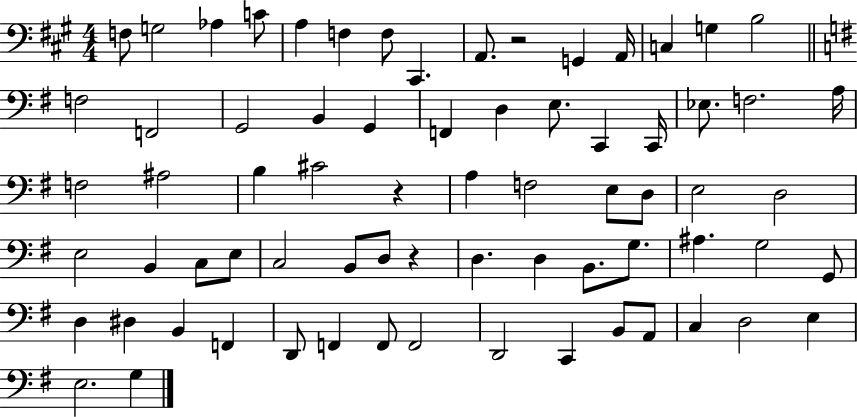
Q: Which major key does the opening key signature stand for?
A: A major